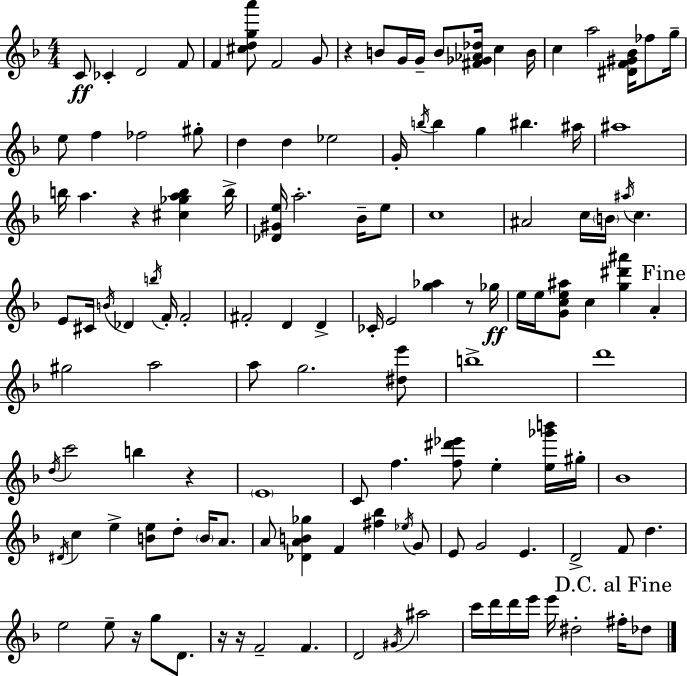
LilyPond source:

{
  \clef treble
  \numericTimeSignature
  \time 4/4
  \key d \minor
  c'8\ff ces'4-. d'2 f'8 | f'4 <cis'' d'' g'' a'''>8 f'2 g'8 | r4 b'8 g'16 g'16-- b'8 <fis' ges' aes' des''>16 c''4 b'16 | c''4 a''2 <dis' f' gis' bes'>16 fes''8 g''16-- | \break e''8 f''4 fes''2 gis''8-. | d''4 d''4 ees''2 | g'16-. \acciaccatura { b''16 } b''4 g''4 bis''4. ais''16 | ais''1 | \break b''16 a''4. r4 <cis'' ges'' a'' b''>4 b''16-> | <des' gis' e''>16 a''2.-. bes'16-- e''8 | c''1 | ais'2 c''16 \parenthesize b'16 \acciaccatura { ais''16 } c''4. | \break e'8 cis'16 \acciaccatura { b'16 } des'4 \acciaccatura { b''16 } f'16-. f'2-. | fis'2-. d'4 d'4-> | ces'16-. e'2 <g'' aes''>4 r8 ges''16\ff | e''16 e''16 <g' c'' e'' ais''>8 c''4 <g'' dis''' ais'''>4 a'4-. | \break \once \override Score.RehearsalMark.break-visibility = #begin-of-line-invisible \once \override Score.RehearsalMark.self-alignment-X = #RIGHT \mark "Fine" gis''2 a''2 | a''8 g''2. <dis'' e'''>8 | b''1-> | d'''1 | \break \acciaccatura { d''16 } c'''2 b''4 r4 | \parenthesize e'1 | c'8 f''4. <f'' dis''' ees'''>8 e''4-. <e'' ges''' b'''>16 gis''16-. | bes'1 | \break \acciaccatura { dis'16 } c''4 e''4-> <b' e''>8 d''8-. \parenthesize b'16 a'8. | a'8 <des' a' b' ges''>4 f'4 <fis'' bes''>4 \acciaccatura { ees''16 } g'8 | e'8 g'2 e'4. | d'2-> f'8 d''4. | \break e''2 e''8-- r16 g''8 d'8. | r16 r16 f'2-- f'4. | d'2 \acciaccatura { gis'16 } ais''2 | c'''16 d'''16 d'''16 e'''16 e'''16 dis''2-. fis''16-. des''8 | \break \once \override Score.RehearsalMark.break-visibility = #begin-of-line-invisible \once \override Score.RehearsalMark.self-alignment-X = #RIGHT \mark "D.C. al Fine" \bar "|."
}